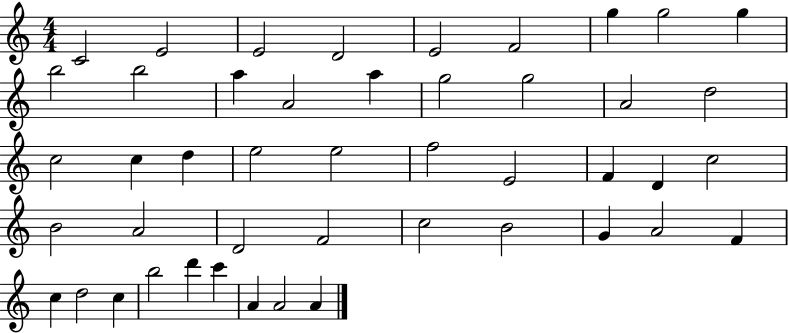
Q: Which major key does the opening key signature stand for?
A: C major